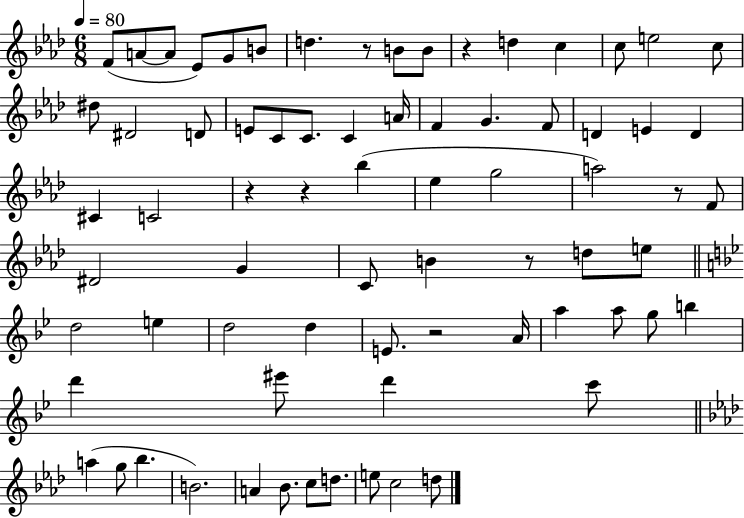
F4/e A4/e A4/e Eb4/e G4/e B4/e D5/q. R/e B4/e B4/e R/q D5/q C5/q C5/e E5/h C5/e D#5/e D#4/h D4/e E4/e C4/e C4/e. C4/q A4/s F4/q G4/q. F4/e D4/q E4/q D4/q C#4/q C4/h R/q R/q Bb5/q Eb5/q G5/h A5/h R/e F4/e D#4/h G4/q C4/e B4/q R/e D5/e E5/e D5/h E5/q D5/h D5/q E4/e. R/h A4/s A5/q A5/e G5/e B5/q D6/q E#6/e D6/q C6/e A5/q G5/e Bb5/q. B4/h. A4/q Bb4/e. C5/e D5/e. E5/e C5/h D5/e